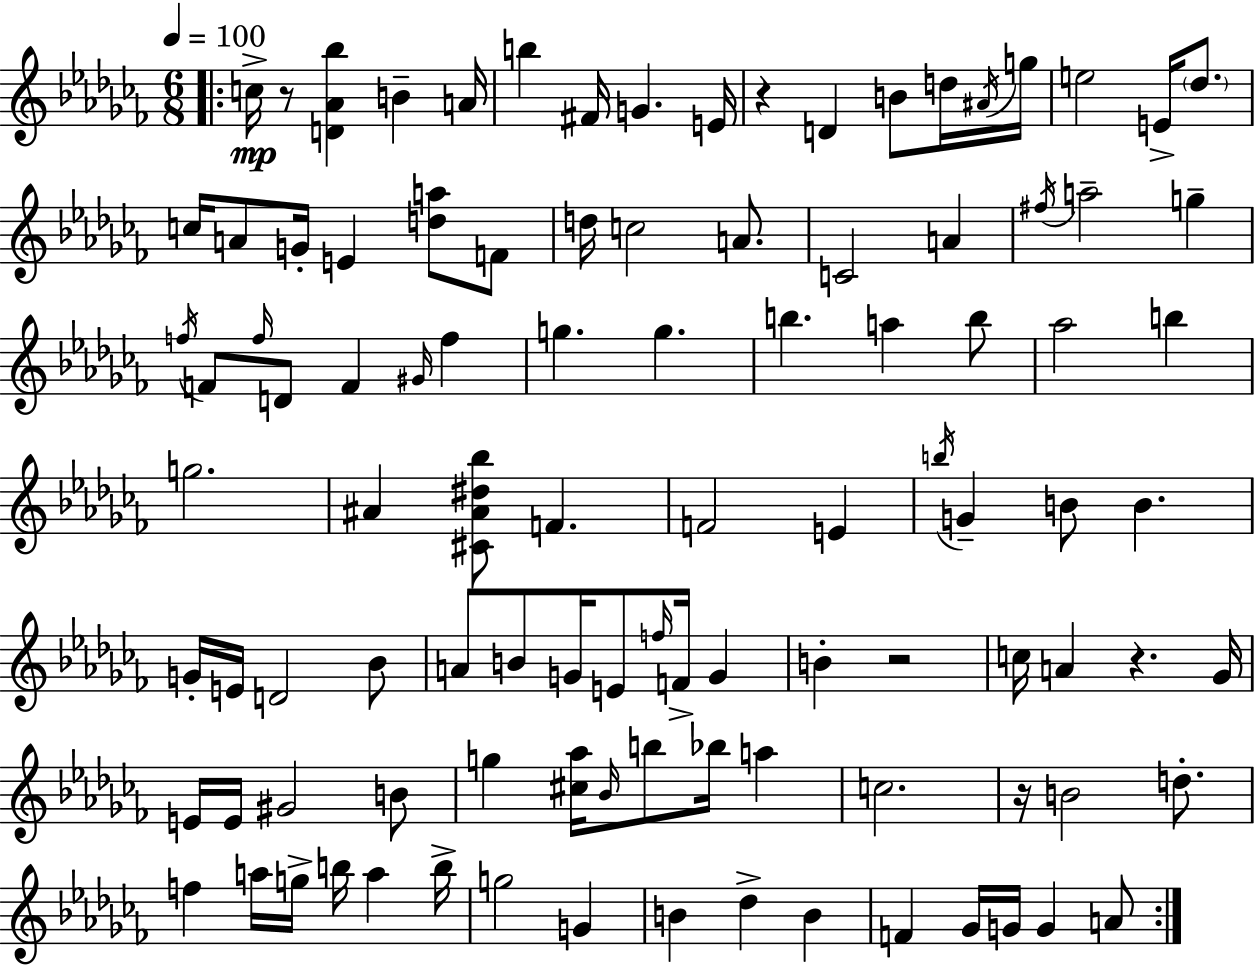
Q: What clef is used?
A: treble